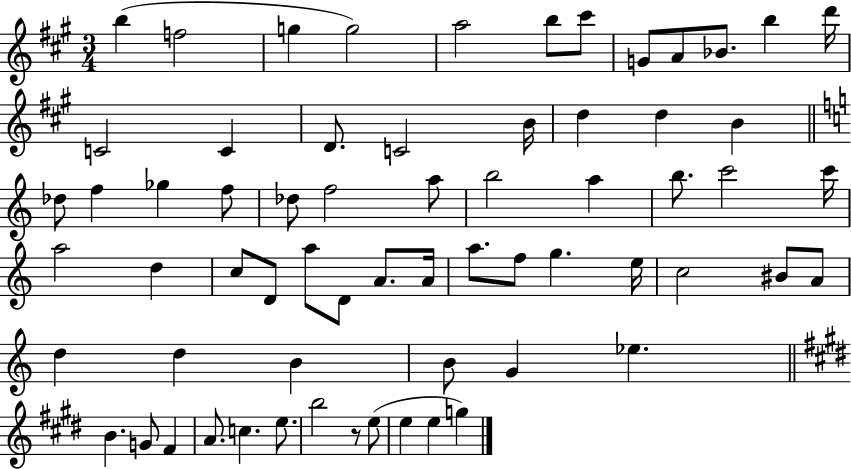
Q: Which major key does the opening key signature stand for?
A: A major